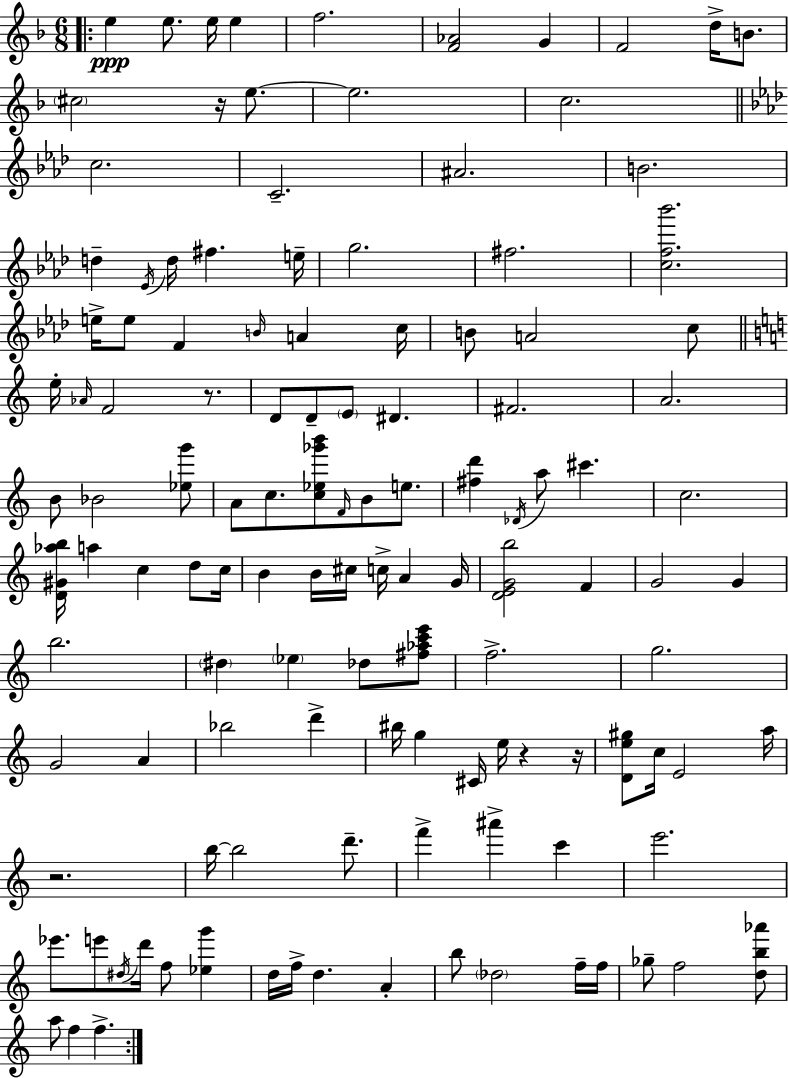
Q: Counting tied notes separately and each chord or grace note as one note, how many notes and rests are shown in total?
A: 124